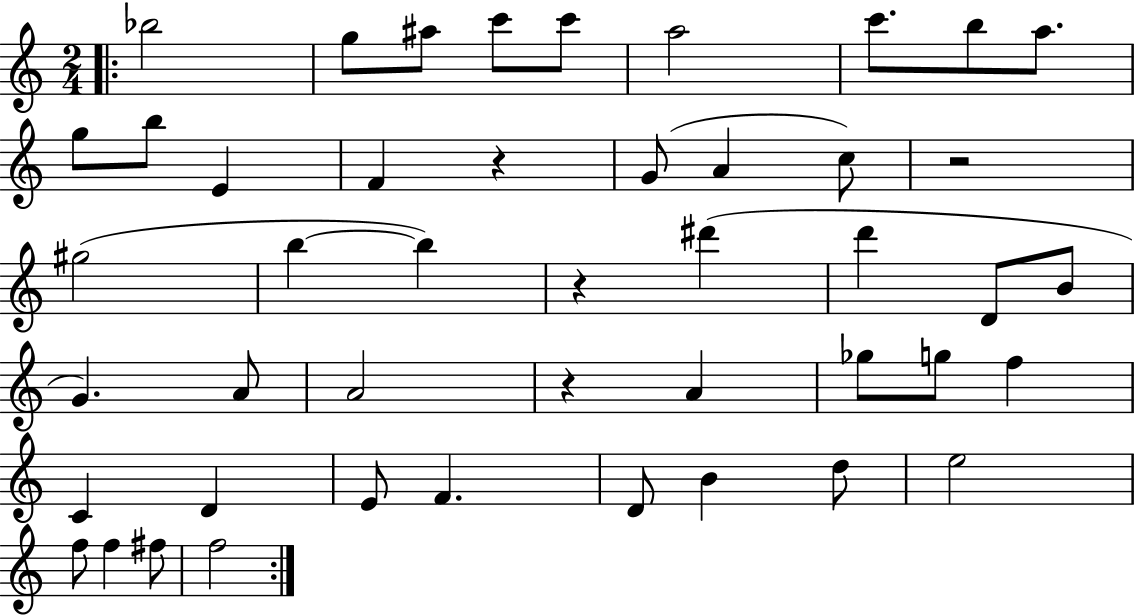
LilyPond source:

{
  \clef treble
  \numericTimeSignature
  \time 2/4
  \key c \major
  \repeat volta 2 { \bar ".|:" bes''2 | g''8 ais''8 c'''8 c'''8 | a''2 | c'''8. b''8 a''8. | \break g''8 b''8 e'4 | f'4 r4 | g'8( a'4 c''8) | r2 | \break gis''2( | b''4~ b''4) | r4 dis'''4( | d'''4 d'8 b'8 | \break g'4.) a'8 | a'2 | r4 a'4 | ges''8 g''8 f''4 | \break c'4 d'4 | e'8 f'4. | d'8 b'4 d''8 | e''2 | \break f''8 f''4 fis''8 | f''2 | }
}